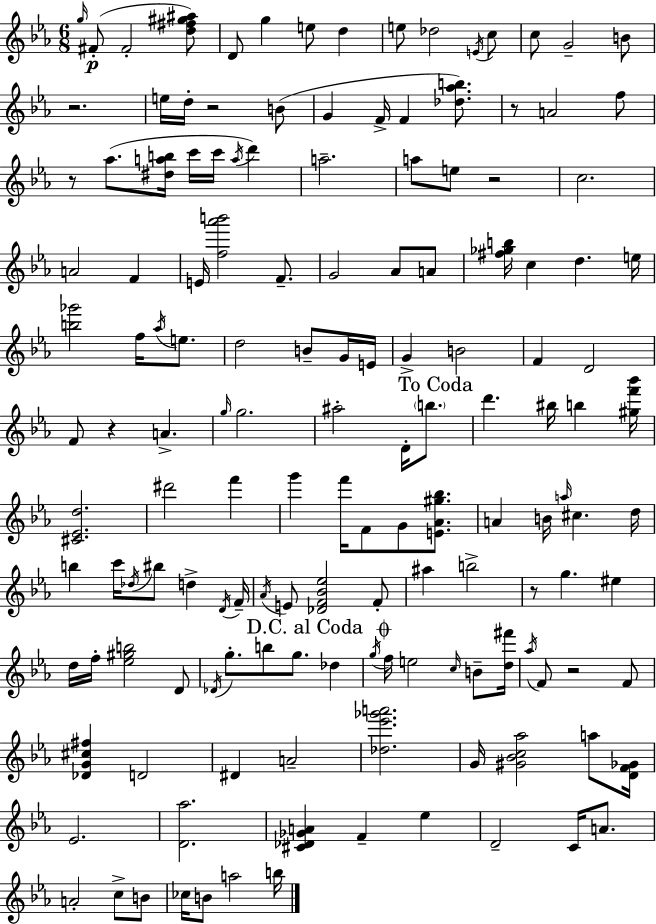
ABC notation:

X:1
T:
M:6/8
L:1/8
K:Eb
{g/2} (!p!.^F .^F4 [d^f^g^a]) | D g2 =e d2 | =e _d4 {/=E/2} c | c !tenuto!G4 =B |
z6 | =e/2 .d/2 z4 (=B | G2 !accent!F/2 F2 [_da=b]3/2) | z =A4 f |
z (a3/2 [^d=a=b]/2 c'/2 c'/2 {/=a/2} =d'2) | !tenuto!=a6 | =a =e z4 | c6 |
=A4 F2 | =E/2 [fa'=b']4 !tenuto!F3/2 | G4 A =A | [^f_g=b]/2 c2 d3 =e/2 |
[=b_g']4 f/2 {/a/2} =e3/2 | d4 !tenuto!=B G/2 =E/2 | !accent!G2 =B4 | F2 D4 |
F z2 !accent!=A3 | {g/2} g6 | .^a4 .D/2 =b3/2 "^To Coda"| d'3 ^b/2 =b2 [^gf'_b']/2 |
[^CEd]6 | ^d'4 f'2 | g'2 f'/2 F G [=EA^gb]3/2 | =A2 =B/2 {=a/2} ^c3 d/2 |
=b2 c'/2 {/_d/2} ^b !accent!=d2 {/=D/2} !tenuto!F/2 | {/A/2} =E [_DFB_e]4 .F | ^a2 !accent!=b4 | z g3 ^e2 |
d/2 .f/2 [e^g=b]4 D | {/_D/2} .g3/2 =b g3/2 _d2 "^D.C. al Coda"| {/g/2} !coda!f/2 =e4 {c/2} !tenuto!=B [d^f']/2 | {/a/2} F z4 F |
[_DG^c^f]2 =D4 | ^D2 !tenuto!=A4 | [_de'_g'=a']6 | G/2 [^GBca]4 =a [DF_G]/2 |
E6 | [Da]6 | [^C_D_G=A]2 !tenuto!F2 e2 | !tenuto!D4 C/2 =A3/2 |
.=A4 !accent!c =B | _c/2 =B =a4 =b/2 |]